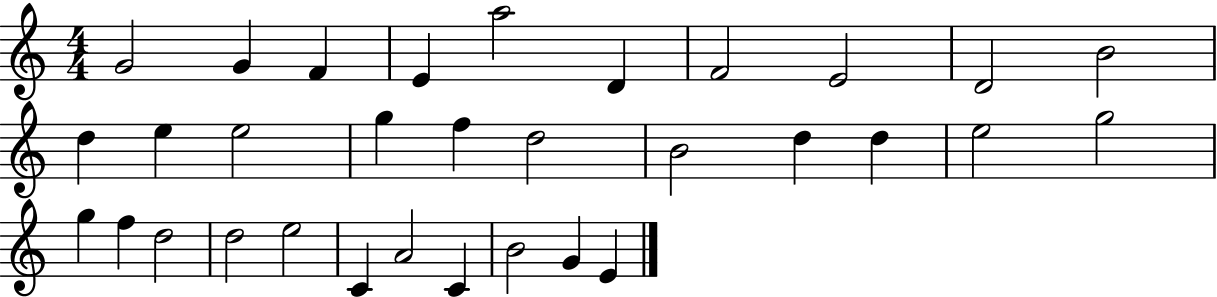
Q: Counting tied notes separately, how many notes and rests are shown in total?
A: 32